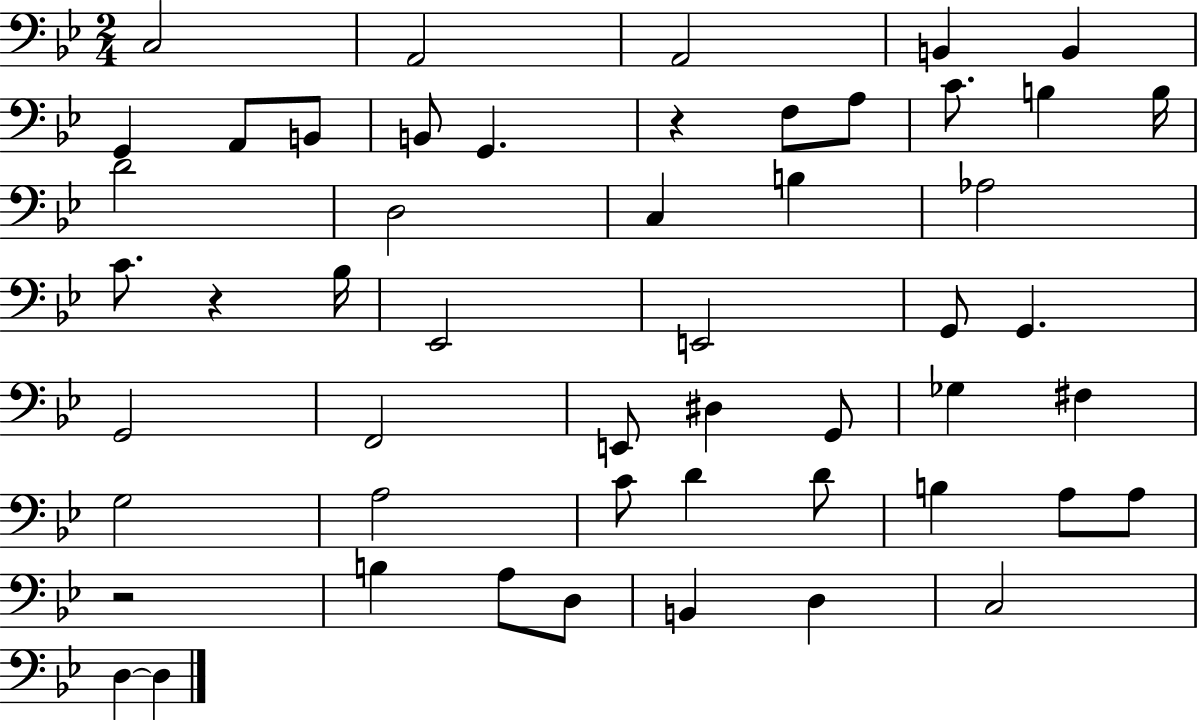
C3/h A2/h A2/h B2/q B2/q G2/q A2/e B2/e B2/e G2/q. R/q F3/e A3/e C4/e. B3/q B3/s D4/h D3/h C3/q B3/q Ab3/h C4/e. R/q Bb3/s Eb2/h E2/h G2/e G2/q. G2/h F2/h E2/e D#3/q G2/e Gb3/q F#3/q G3/h A3/h C4/e D4/q D4/e B3/q A3/e A3/e R/h B3/q A3/e D3/e B2/q D3/q C3/h D3/q D3/q